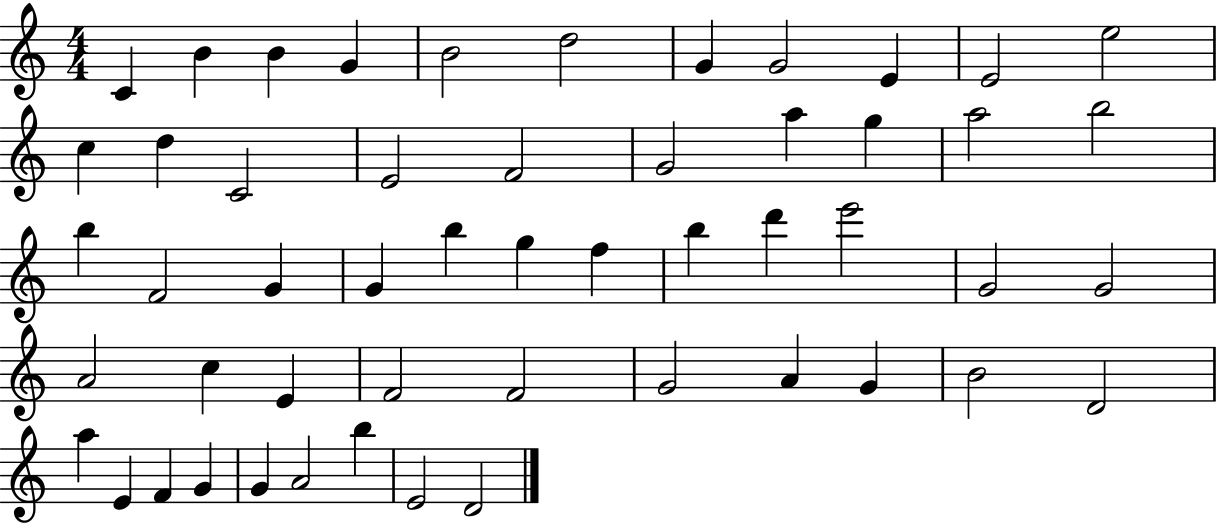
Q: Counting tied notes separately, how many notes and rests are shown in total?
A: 52